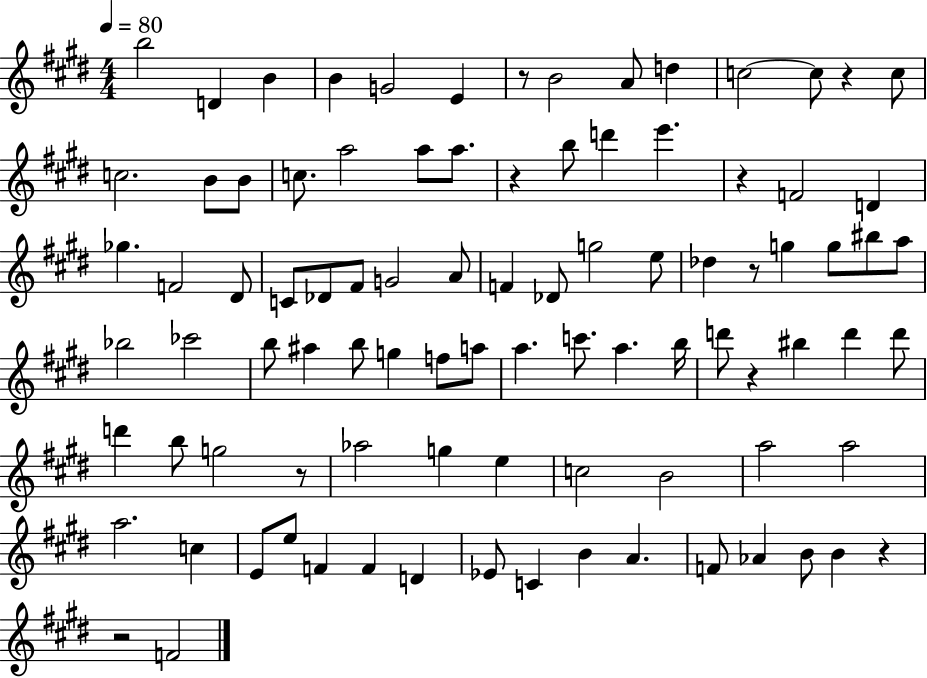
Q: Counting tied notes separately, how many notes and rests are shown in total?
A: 92